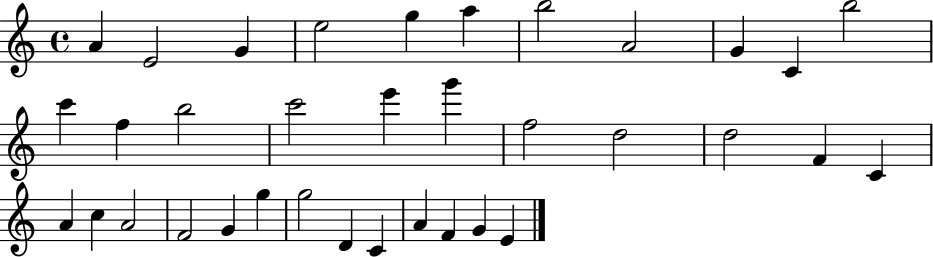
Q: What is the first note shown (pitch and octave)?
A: A4